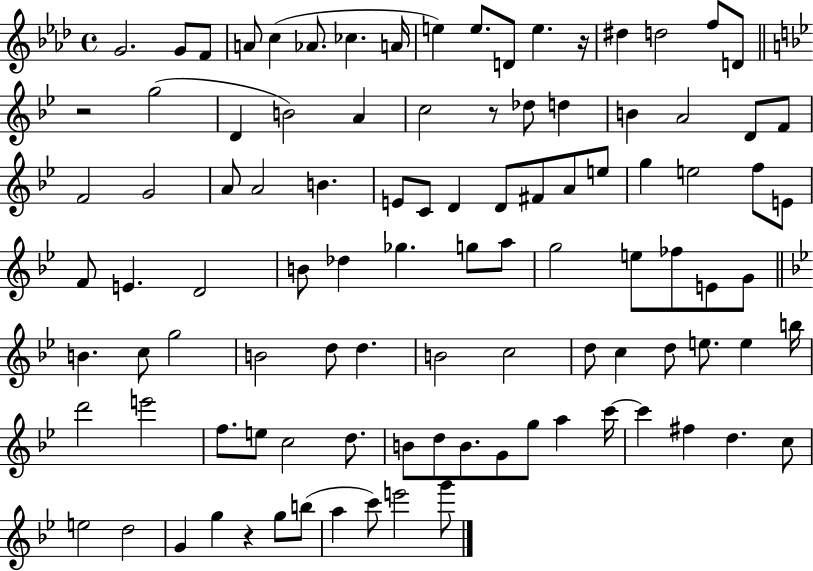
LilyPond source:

{
  \clef treble
  \time 4/4
  \defaultTimeSignature
  \key aes \major
  g'2. g'8 f'8 | a'8 c''4( aes'8. ces''4. a'16 | e''4) e''8. d'8 e''4. r16 | dis''4 d''2 f''8 d'8 | \break \bar "||" \break \key bes \major r2 g''2( | d'4 b'2) a'4 | c''2 r8 des''8 d''4 | b'4 a'2 d'8 f'8 | \break f'2 g'2 | a'8 a'2 b'4. | e'8 c'8 d'4 d'8 fis'8 a'8 e''8 | g''4 e''2 f''8 e'8 | \break f'8 e'4. d'2 | b'8 des''4 ges''4. g''8 a''8 | g''2 e''8 fes''8 e'8 g'8 | \bar "||" \break \key g \minor b'4. c''8 g''2 | b'2 d''8 d''4. | b'2 c''2 | d''8 c''4 d''8 e''8. e''4 b''16 | \break d'''2 e'''2 | f''8. e''8 c''2 d''8. | b'8 d''8 b'8. g'8 g''8 a''4 c'''16~ | c'''4 fis''4 d''4. c''8 | \break e''2 d''2 | g'4 g''4 r4 g''8 b''8( | a''4 c'''8) e'''2 g'''8 | \bar "|."
}